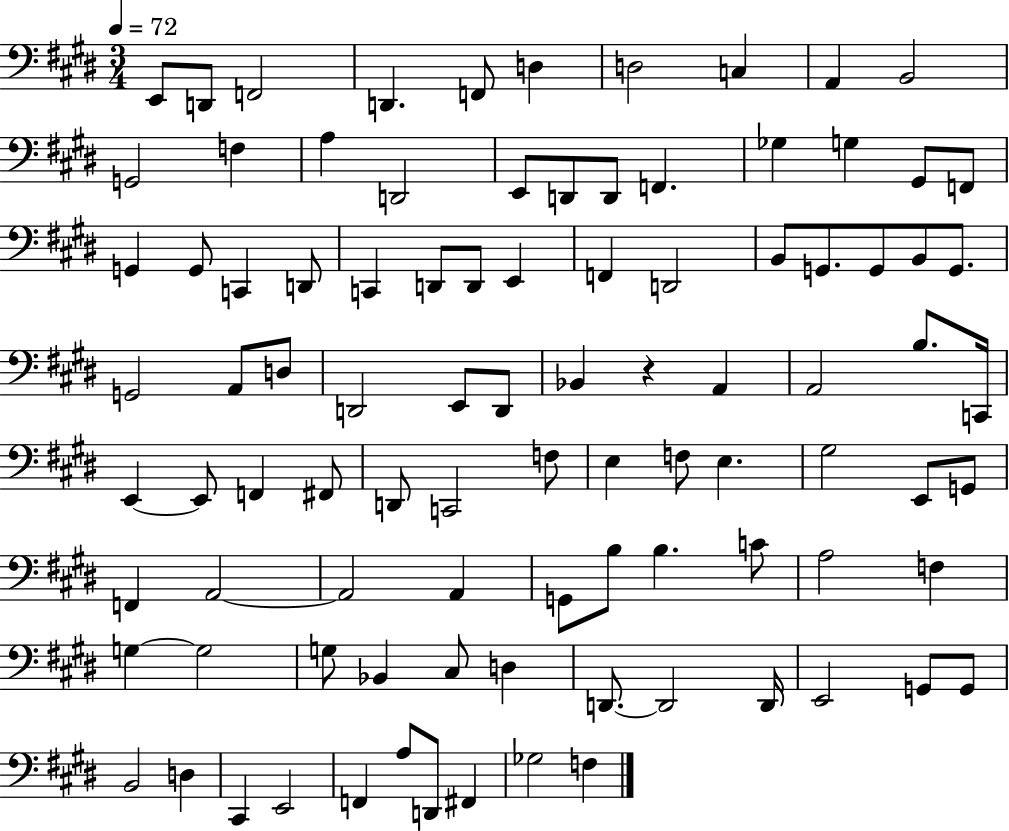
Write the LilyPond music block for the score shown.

{
  \clef bass
  \numericTimeSignature
  \time 3/4
  \key e \major
  \tempo 4 = 72
  e,8 d,8 f,2 | d,4. f,8 d4 | d2 c4 | a,4 b,2 | \break g,2 f4 | a4 d,2 | e,8 d,8 d,8 f,4. | ges4 g4 gis,8 f,8 | \break g,4 g,8 c,4 d,8 | c,4 d,8 d,8 e,4 | f,4 d,2 | b,8 g,8. g,8 b,8 g,8. | \break g,2 a,8 d8 | d,2 e,8 d,8 | bes,4 r4 a,4 | a,2 b8. c,16 | \break e,4~ e,8 f,4 fis,8 | d,8 c,2 f8 | e4 f8 e4. | gis2 e,8 g,8 | \break f,4 a,2~ | a,2 a,4 | g,8 b8 b4. c'8 | a2 f4 | \break g4~ g2 | g8 bes,4 cis8 d4 | d,8.~ d,2 d,16 | e,2 g,8 g,8 | \break b,2 d4 | cis,4 e,2 | f,4 a8 d,8 fis,4 | ges2 f4 | \break \bar "|."
}